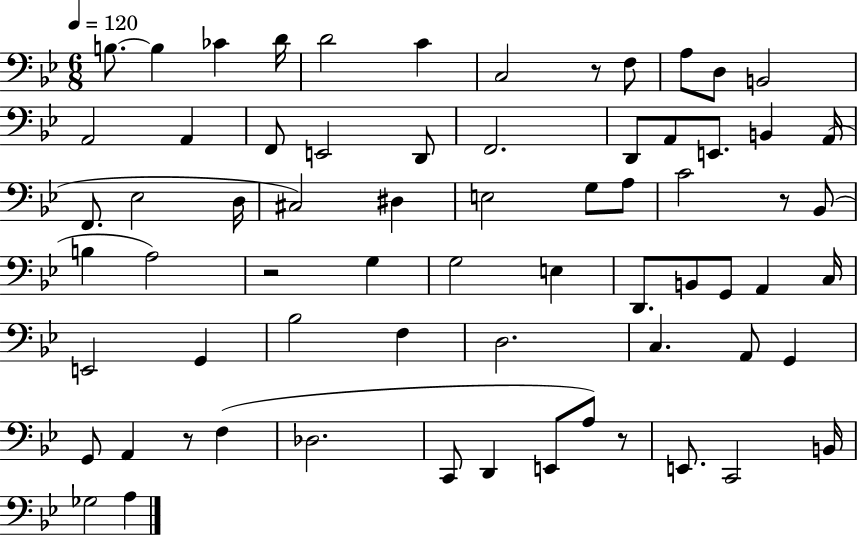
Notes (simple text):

B3/e. B3/q Cb4/q D4/s D4/h C4/q C3/h R/e F3/e A3/e D3/e B2/h A2/h A2/q F2/e E2/h D2/e F2/h. D2/e A2/e E2/e. B2/q A2/s F2/e. Eb3/h D3/s C#3/h D#3/q E3/h G3/e A3/e C4/h R/e Bb2/e B3/q A3/h R/h G3/q G3/h E3/q D2/e. B2/e G2/e A2/q C3/s E2/h G2/q Bb3/h F3/q D3/h. C3/q. A2/e G2/q G2/e A2/q R/e F3/q Db3/h. C2/e D2/q E2/e A3/e R/e E2/e. C2/h B2/s Gb3/h A3/q